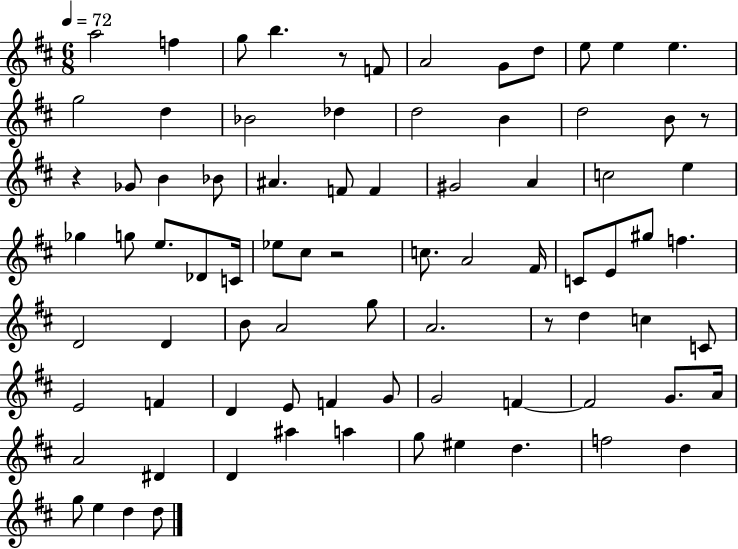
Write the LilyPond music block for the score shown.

{
  \clef treble
  \numericTimeSignature
  \time 6/8
  \key d \major
  \tempo 4 = 72
  a''2 f''4 | g''8 b''4. r8 f'8 | a'2 g'8 d''8 | e''8 e''4 e''4. | \break g''2 d''4 | bes'2 des''4 | d''2 b'4 | d''2 b'8 r8 | \break r4 ges'8 b'4 bes'8 | ais'4. f'8 f'4 | gis'2 a'4 | c''2 e''4 | \break ges''4 g''8 e''8. des'8 c'16 | ees''8 cis''8 r2 | c''8. a'2 fis'16 | c'8 e'8 gis''8 f''4. | \break d'2 d'4 | b'8 a'2 g''8 | a'2. | r8 d''4 c''4 c'8 | \break e'2 f'4 | d'4 e'8 f'4 g'8 | g'2 f'4~ | f'2 g'8. a'16 | \break a'2 dis'4 | d'4 ais''4 a''4 | g''8 eis''4 d''4. | f''2 d''4 | \break g''8 e''4 d''4 d''8 | \bar "|."
}